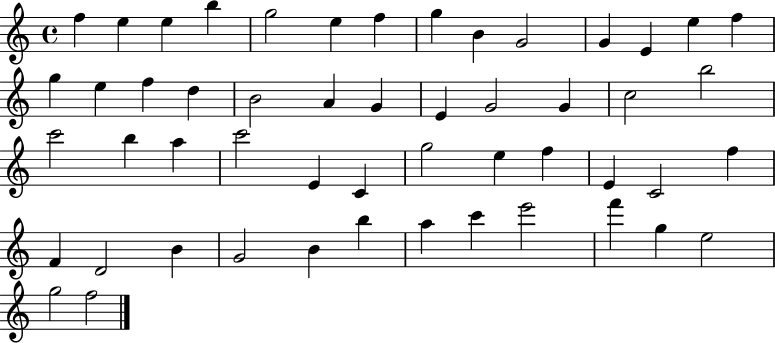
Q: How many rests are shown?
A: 0